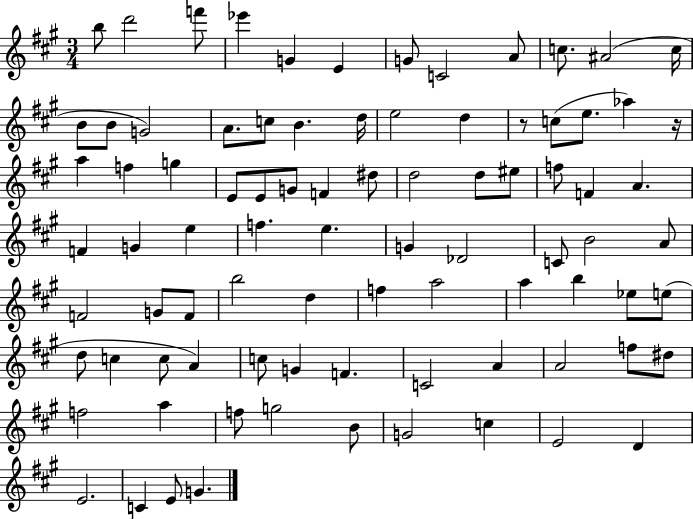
{
  \clef treble
  \numericTimeSignature
  \time 3/4
  \key a \major
  b''8 d'''2 f'''8 | ees'''4 g'4 e'4 | g'8 c'2 a'8 | c''8. ais'2( c''16 | \break b'8 b'8 g'2) | a'8. c''8 b'4. d''16 | e''2 d''4 | r8 c''8( e''8. aes''4) r16 | \break a''4 f''4 g''4 | e'8 e'8 g'8 f'4 dis''8 | d''2 d''8 eis''8 | f''8 f'4 a'4. | \break f'4 g'4 e''4 | f''4. e''4. | g'4 des'2 | c'8 b'2 a'8 | \break f'2 g'8 f'8 | b''2 d''4 | f''4 a''2 | a''4 b''4 ees''8 e''8( | \break d''8 c''4 c''8 a'4) | c''8 g'4 f'4. | c'2 a'4 | a'2 f''8 dis''8 | \break f''2 a''4 | f''8 g''2 b'8 | g'2 c''4 | e'2 d'4 | \break e'2. | c'4 e'8 g'4. | \bar "|."
}